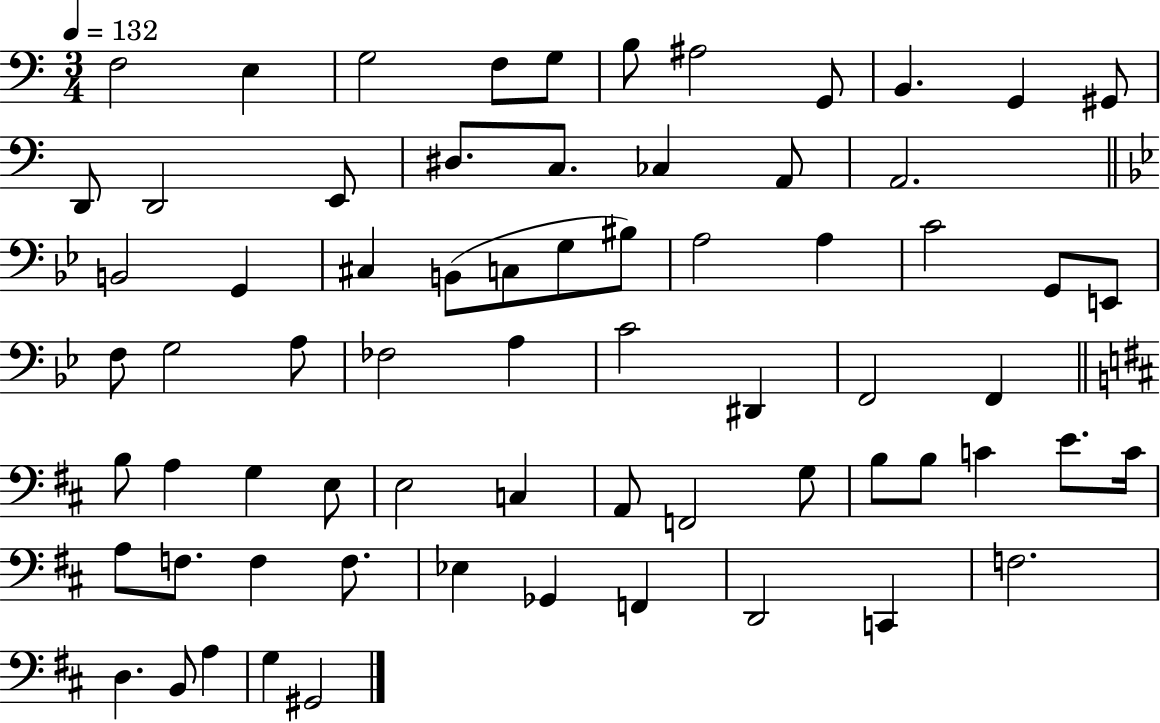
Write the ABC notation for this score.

X:1
T:
M:3/4
L:1/8
Q:1/4=132
K:C clef=bass
F,4 E,2 | G,4 F, G, | B, ^A,4 G,, | B,,3 G,,2 ^G,, |
D,, D,,4 E,, | ^D,3/2 C,3/2 _C,2 A,, | A,,6 ||
K:Gm clef=bass
=B,,4 G,,2 | ^C,2 (=B,, =C, G, ^B,) | A,4 A,2 | C4 G,, =E,, |
F, G,4 A, | _F,4 A,2 | C4 ^D,,2 | F,,4 F,,2 ||
K:D clef=bass
B, A,2 G,2 E, | E,4 =C,2 | A,, =F,,4 G, | B, B, =C2 E3/2 =C/2 |
A, =F,3/2 =F,2 =F,3/2 | _E,2 _G,,2 =F,,2 | D,,4 =C,,2 | =F,6 |
D,3 B,, A,2 | G,2 ^G,,4 |]